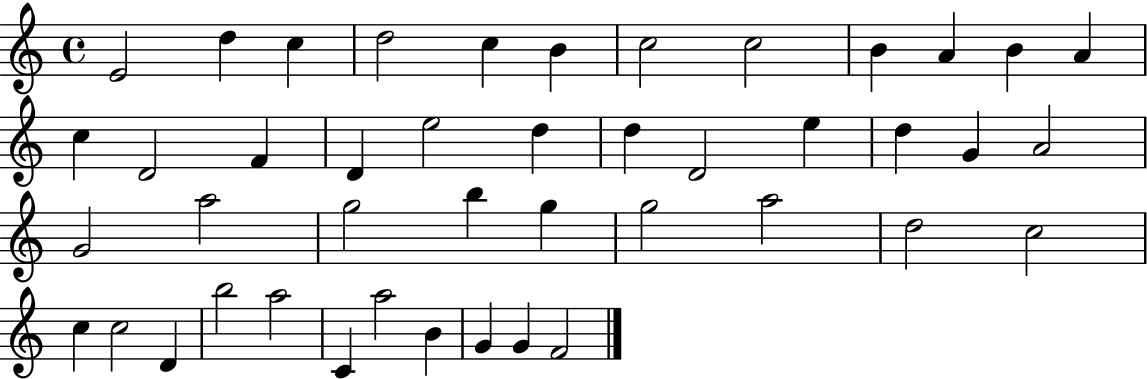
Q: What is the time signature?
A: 4/4